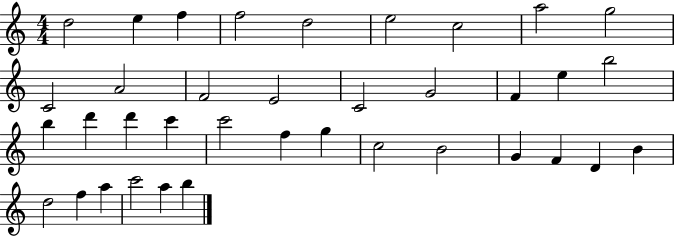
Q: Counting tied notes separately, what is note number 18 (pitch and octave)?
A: B5